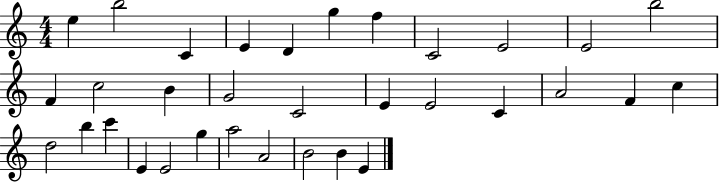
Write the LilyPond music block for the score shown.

{
  \clef treble
  \numericTimeSignature
  \time 4/4
  \key c \major
  e''4 b''2 c'4 | e'4 d'4 g''4 f''4 | c'2 e'2 | e'2 b''2 | \break f'4 c''2 b'4 | g'2 c'2 | e'4 e'2 c'4 | a'2 f'4 c''4 | \break d''2 b''4 c'''4 | e'4 e'2 g''4 | a''2 a'2 | b'2 b'4 e'4 | \break \bar "|."
}